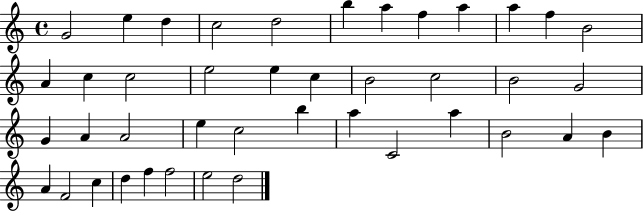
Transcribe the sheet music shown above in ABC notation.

X:1
T:
M:C
L:1/8
K:C
G4 e2 d2 | c4 d4 | b2 a2 f2 a2 | a2 f2 B4 |
A2 c2 c4 | e4 e2 c2 | B4 c4 | B4 G4 |
G2 A2 A4 | e2 c4 b2 | a2 C4 a2 | B4 A2 B2 |
A2 F4 c2 | d2 f2 f4 | e4 d4 |]